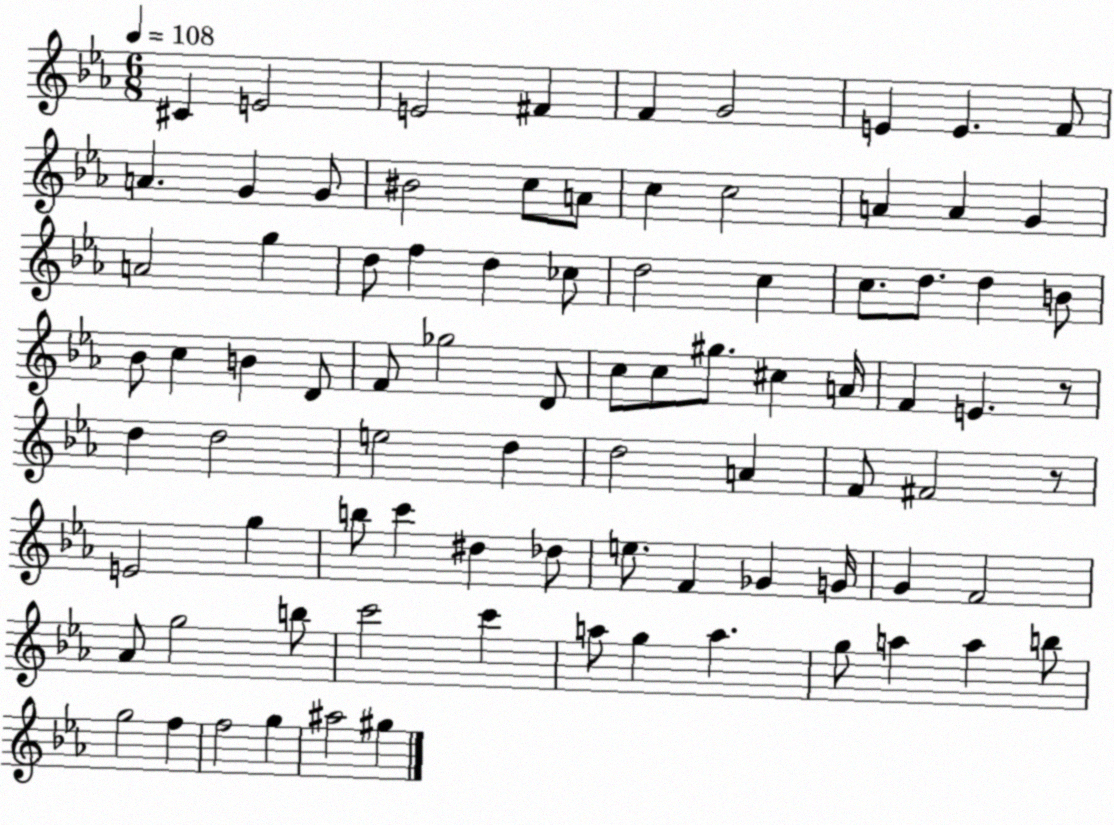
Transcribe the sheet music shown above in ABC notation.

X:1
T:
M:6/8
L:1/8
Q:1/4=108
K:Eb
^C2 =E4 | =E4 ^F2 | F2 G4 | =E2 =E3 F |
=A3 G2 G | ^B4 c =A | c2 c4 | =A2 =A2 G2 |
=A4 g2 | d f2 d2 _c | d4 c2 | c3/2 d3/2 d2 =B |
B c2 =B2 D | F _g4 D | c c ^g3/2 ^c2 =A/2 | F2 =E3 z |
d2 d4 | =e4 d2 | d4 =A2 | F ^F4 z |
=E4 g2 | =b c'2 ^d2 _d | =e3/2 F2 _G2 =G/2 | G2 F4 |
A g4 =b | c'4 c'2 | =a g2 =a3 | g =a2 =a2 =b |
g4 f2 | f4 g2 | ^a4 ^g2 |]